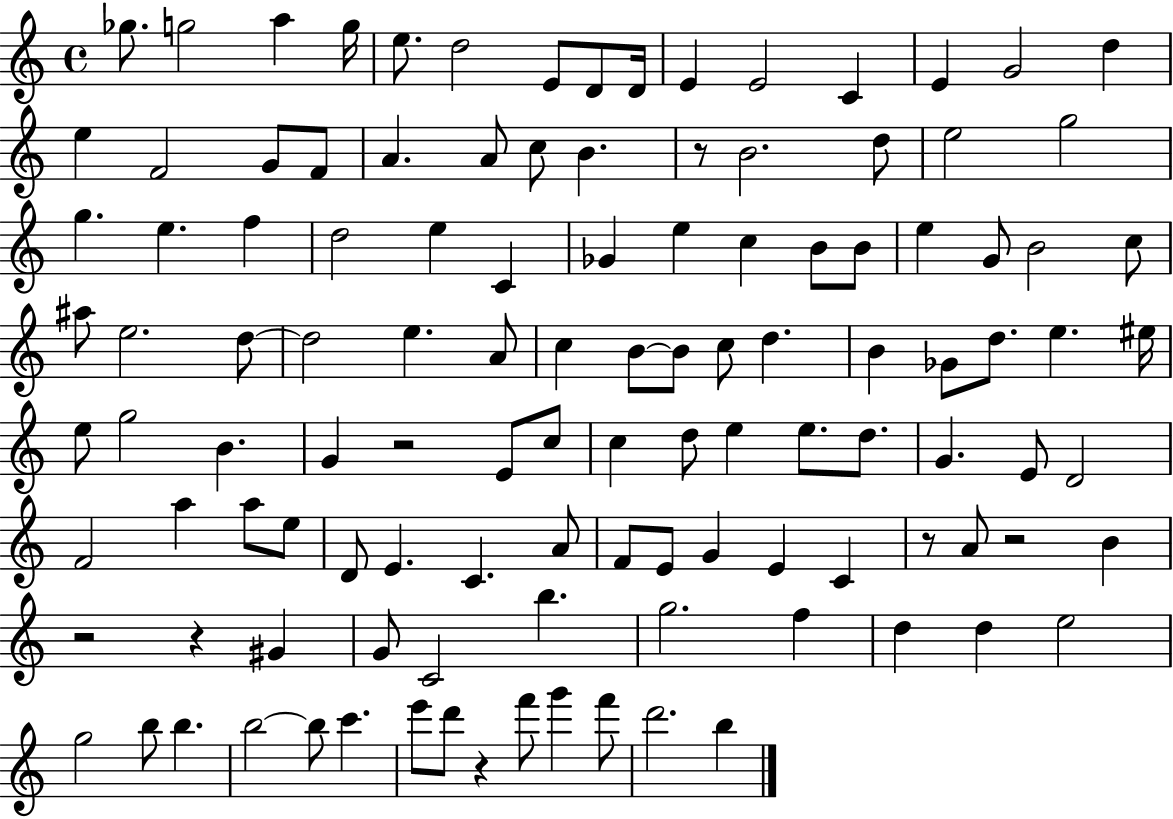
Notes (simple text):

Gb5/e. G5/h A5/q G5/s E5/e. D5/h E4/e D4/e D4/s E4/q E4/h C4/q E4/q G4/h D5/q E5/q F4/h G4/e F4/e A4/q. A4/e C5/e B4/q. R/e B4/h. D5/e E5/h G5/h G5/q. E5/q. F5/q D5/h E5/q C4/q Gb4/q E5/q C5/q B4/e B4/e E5/q G4/e B4/h C5/e A#5/e E5/h. D5/e D5/h E5/q. A4/e C5/q B4/e B4/e C5/e D5/q. B4/q Gb4/e D5/e. E5/q. E#5/s E5/e G5/h B4/q. G4/q R/h E4/e C5/e C5/q D5/e E5/q E5/e. D5/e. G4/q. E4/e D4/h F4/h A5/q A5/e E5/e D4/e E4/q. C4/q. A4/e F4/e E4/e G4/q E4/q C4/q R/e A4/e R/h B4/q R/h R/q G#4/q G4/e C4/h B5/q. G5/h. F5/q D5/q D5/q E5/h G5/h B5/e B5/q. B5/h B5/e C6/q. E6/e D6/e R/q F6/e G6/q F6/e D6/h. B5/q